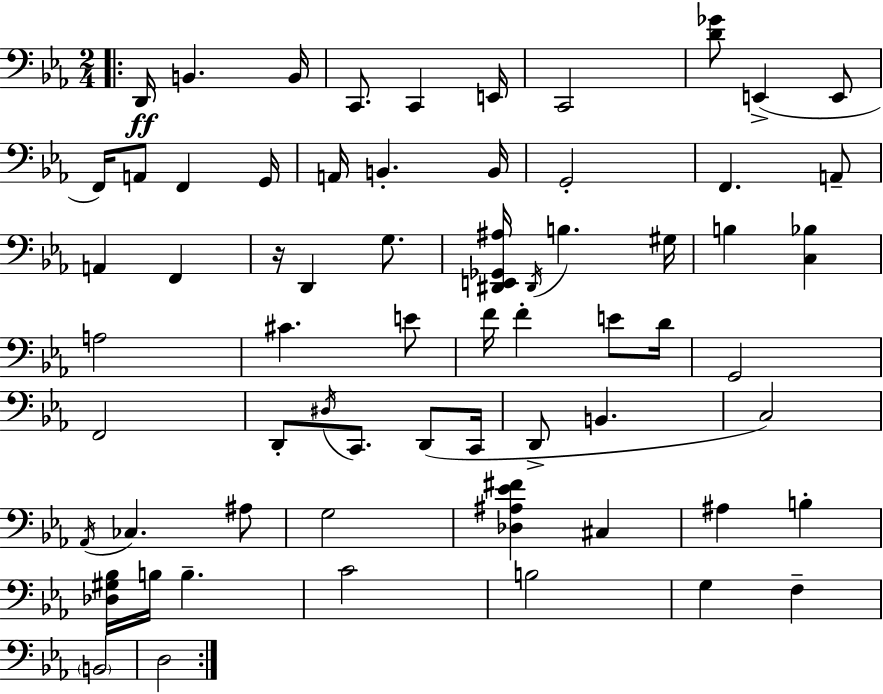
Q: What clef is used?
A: bass